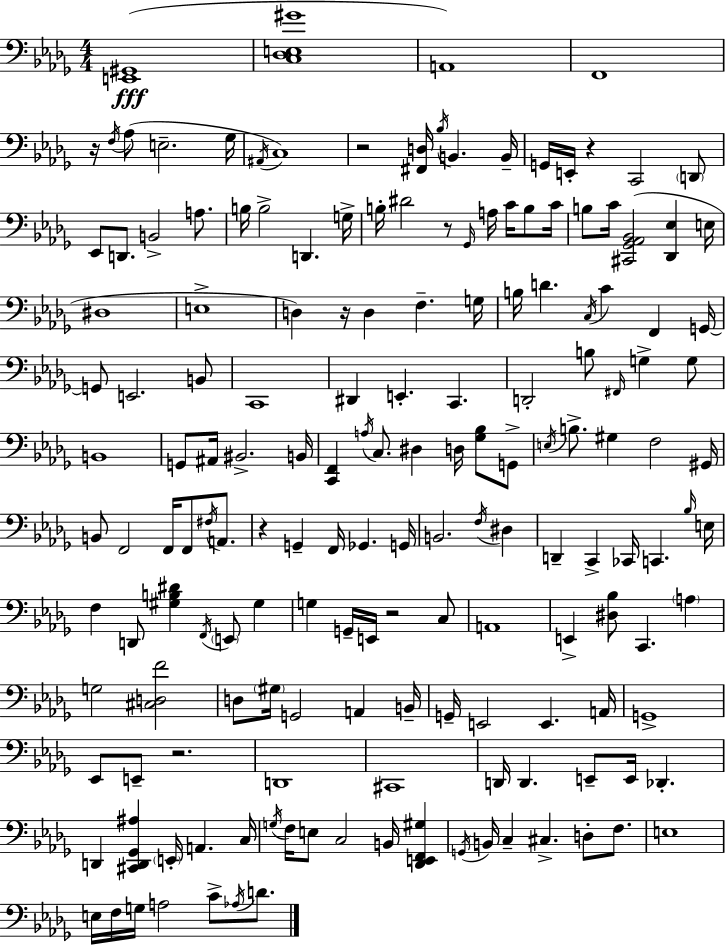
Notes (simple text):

[E2,G#2]/w [C3,Db3,E3,G#4]/w A2/w F2/w R/s {F3/s} Ab3/e E3/h. Gb3/s {A#2/s} C3/w R/h [F#2,D3]/s {Bb3/s} B2/q. B2/s G2/s E2/s R/q C2/h D2/e Eb2/e D2/e. B2/h A3/e. B3/s B3/h D2/q. G3/s B3/s D#4/h R/e {Gb2/s} A3/s C4/s B3/e C4/s B3/e C4/s [C#2,Gb2,Ab2,Bb2]/h [Db2,Eb3]/q E3/s D#3/w E3/w D3/q R/s D3/q F3/q. G3/s B3/s D4/q. {C3/s} C4/q F2/q G2/s G2/e E2/h. B2/e C2/w D#2/q E2/q. C2/q. D2/h B3/e {F#2/s} G3/q G3/e B2/w G2/e A#2/s B#2/h. B2/s [C2,F2]/q {A3/s} C3/e. D#3/q D3/s [Gb3,Bb3]/e G2/e {E3/s} B3/e. G#3/q F3/h G#2/s B2/e F2/h F2/s F2/e {F#3/s} A2/e. R/q G2/q F2/s Gb2/q. G2/s B2/h. {F3/s} D#3/q D2/q C2/q Cb2/s C2/q. {Bb3/s} E3/s F3/q D2/e [G#3,B3,D#4]/q {F2/s} E2/e G#3/q G3/q G2/s E2/s R/h C3/e A2/w E2/q [D#3,Bb3]/e C2/q. A3/q G3/h [C#3,D3,F4]/h D3/e G#3/s G2/h A2/q B2/s G2/s E2/h E2/q. A2/s G2/w Eb2/e E2/e R/h. D2/w C#2/w D2/s D2/q. E2/e E2/s Db2/q. D2/q [C#2,D2,Gb2,A#3]/q E2/s A2/q. C3/s {G3/s} F3/s E3/e C3/h B2/s [Db2,E2,F2,G#3]/q {G2/s} B2/s C3/q C#3/q. D3/e F3/e. E3/w E3/s F3/s G3/s A3/h C4/e {Ab3/s} D4/e.